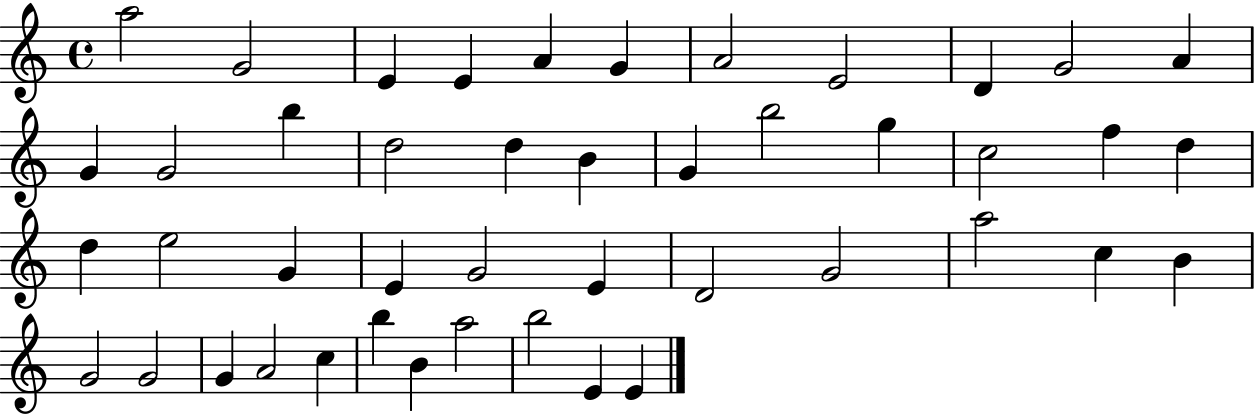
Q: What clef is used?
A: treble